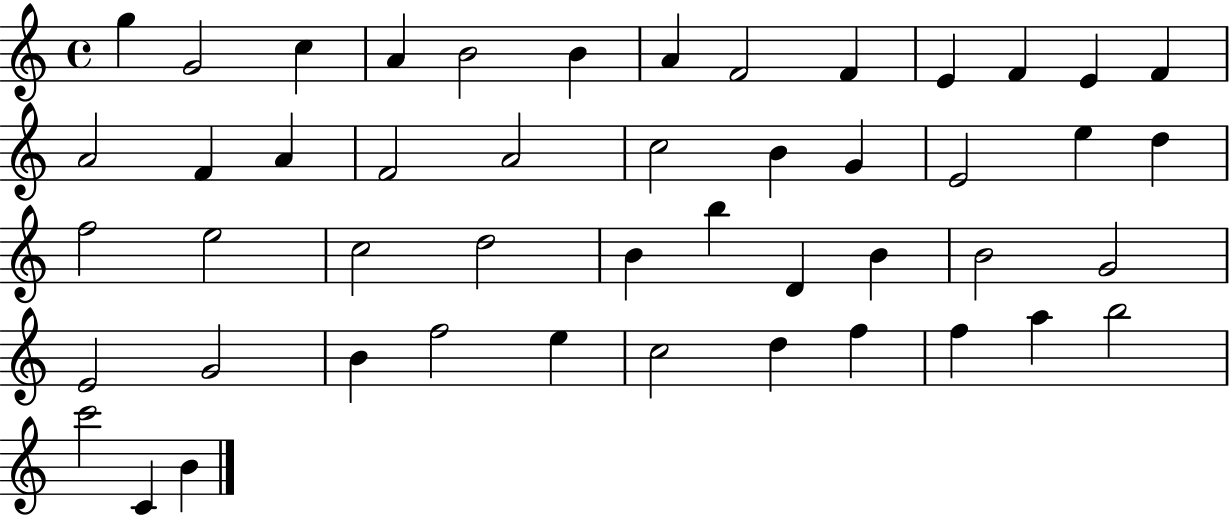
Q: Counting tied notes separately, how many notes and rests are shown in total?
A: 48